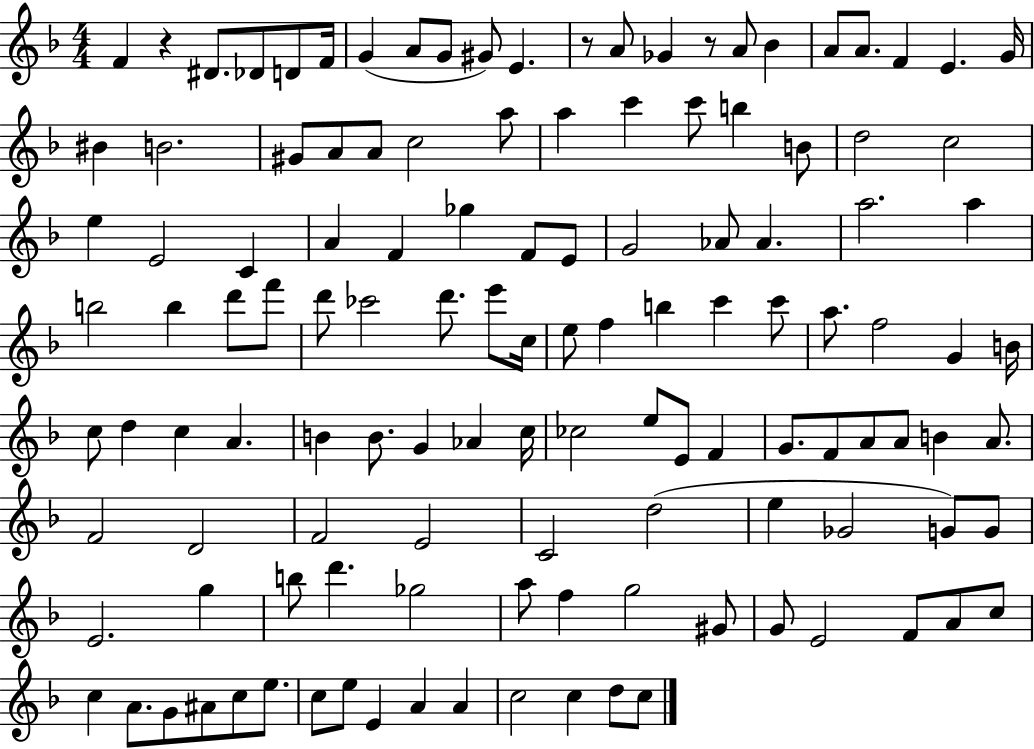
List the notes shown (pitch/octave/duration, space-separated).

F4/q R/q D#4/e. Db4/e D4/e F4/s G4/q A4/e G4/e G#4/e E4/q. R/e A4/e Gb4/q R/e A4/e Bb4/q A4/e A4/e. F4/q E4/q. G4/s B#4/q B4/h. G#4/e A4/e A4/e C5/h A5/e A5/q C6/q C6/e B5/q B4/e D5/h C5/h E5/q E4/h C4/q A4/q F4/q Gb5/q F4/e E4/e G4/h Ab4/e Ab4/q. A5/h. A5/q B5/h B5/q D6/e F6/e D6/e Cb6/h D6/e. E6/e C5/s E5/e F5/q B5/q C6/q C6/e A5/e. F5/h G4/q B4/s C5/e D5/q C5/q A4/q. B4/q B4/e. G4/q Ab4/q C5/s Cb5/h E5/e E4/e F4/q G4/e. F4/e A4/e A4/e B4/q A4/e. F4/h D4/h F4/h E4/h C4/h D5/h E5/q Gb4/h G4/e G4/e E4/h. G5/q B5/e D6/q. Gb5/h A5/e F5/q G5/h G#4/e G4/e E4/h F4/e A4/e C5/e C5/q A4/e. G4/e A#4/e C5/e E5/e. C5/e E5/e E4/q A4/q A4/q C5/h C5/q D5/e C5/e